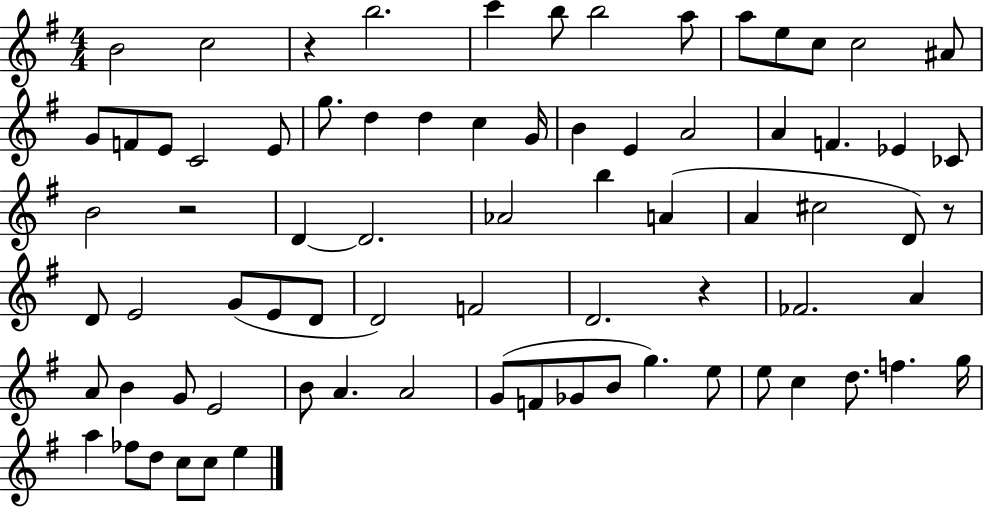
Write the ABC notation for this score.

X:1
T:
M:4/4
L:1/8
K:G
B4 c4 | z2 b6 | c'2 b b4 a | a e c c4 ^A |
G =F E C4 E | g3/2 d2 d2 c2 G/2 | B2 E2 A4 | A2 =F3 _E2 _C |
B4 z4 | D2- D6 | _A4 b2 (=A2 | A2 ^c4 D) z |
D E4 (G E D | D4) =F4 | D6 z2 | _F6 A2 |
A B2 G E4 | B A3 A4 | (G =F _G B =g3) e | e c2 d3/2 =f3 g/2 |
a2 _f d c c e2 |]